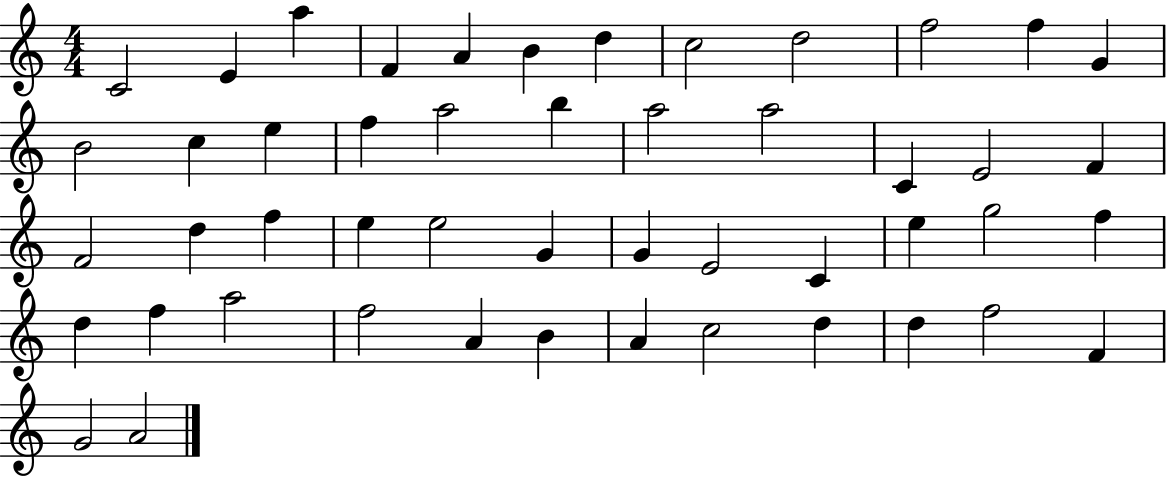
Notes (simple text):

C4/h E4/q A5/q F4/q A4/q B4/q D5/q C5/h D5/h F5/h F5/q G4/q B4/h C5/q E5/q F5/q A5/h B5/q A5/h A5/h C4/q E4/h F4/q F4/h D5/q F5/q E5/q E5/h G4/q G4/q E4/h C4/q E5/q G5/h F5/q D5/q F5/q A5/h F5/h A4/q B4/q A4/q C5/h D5/q D5/q F5/h F4/q G4/h A4/h